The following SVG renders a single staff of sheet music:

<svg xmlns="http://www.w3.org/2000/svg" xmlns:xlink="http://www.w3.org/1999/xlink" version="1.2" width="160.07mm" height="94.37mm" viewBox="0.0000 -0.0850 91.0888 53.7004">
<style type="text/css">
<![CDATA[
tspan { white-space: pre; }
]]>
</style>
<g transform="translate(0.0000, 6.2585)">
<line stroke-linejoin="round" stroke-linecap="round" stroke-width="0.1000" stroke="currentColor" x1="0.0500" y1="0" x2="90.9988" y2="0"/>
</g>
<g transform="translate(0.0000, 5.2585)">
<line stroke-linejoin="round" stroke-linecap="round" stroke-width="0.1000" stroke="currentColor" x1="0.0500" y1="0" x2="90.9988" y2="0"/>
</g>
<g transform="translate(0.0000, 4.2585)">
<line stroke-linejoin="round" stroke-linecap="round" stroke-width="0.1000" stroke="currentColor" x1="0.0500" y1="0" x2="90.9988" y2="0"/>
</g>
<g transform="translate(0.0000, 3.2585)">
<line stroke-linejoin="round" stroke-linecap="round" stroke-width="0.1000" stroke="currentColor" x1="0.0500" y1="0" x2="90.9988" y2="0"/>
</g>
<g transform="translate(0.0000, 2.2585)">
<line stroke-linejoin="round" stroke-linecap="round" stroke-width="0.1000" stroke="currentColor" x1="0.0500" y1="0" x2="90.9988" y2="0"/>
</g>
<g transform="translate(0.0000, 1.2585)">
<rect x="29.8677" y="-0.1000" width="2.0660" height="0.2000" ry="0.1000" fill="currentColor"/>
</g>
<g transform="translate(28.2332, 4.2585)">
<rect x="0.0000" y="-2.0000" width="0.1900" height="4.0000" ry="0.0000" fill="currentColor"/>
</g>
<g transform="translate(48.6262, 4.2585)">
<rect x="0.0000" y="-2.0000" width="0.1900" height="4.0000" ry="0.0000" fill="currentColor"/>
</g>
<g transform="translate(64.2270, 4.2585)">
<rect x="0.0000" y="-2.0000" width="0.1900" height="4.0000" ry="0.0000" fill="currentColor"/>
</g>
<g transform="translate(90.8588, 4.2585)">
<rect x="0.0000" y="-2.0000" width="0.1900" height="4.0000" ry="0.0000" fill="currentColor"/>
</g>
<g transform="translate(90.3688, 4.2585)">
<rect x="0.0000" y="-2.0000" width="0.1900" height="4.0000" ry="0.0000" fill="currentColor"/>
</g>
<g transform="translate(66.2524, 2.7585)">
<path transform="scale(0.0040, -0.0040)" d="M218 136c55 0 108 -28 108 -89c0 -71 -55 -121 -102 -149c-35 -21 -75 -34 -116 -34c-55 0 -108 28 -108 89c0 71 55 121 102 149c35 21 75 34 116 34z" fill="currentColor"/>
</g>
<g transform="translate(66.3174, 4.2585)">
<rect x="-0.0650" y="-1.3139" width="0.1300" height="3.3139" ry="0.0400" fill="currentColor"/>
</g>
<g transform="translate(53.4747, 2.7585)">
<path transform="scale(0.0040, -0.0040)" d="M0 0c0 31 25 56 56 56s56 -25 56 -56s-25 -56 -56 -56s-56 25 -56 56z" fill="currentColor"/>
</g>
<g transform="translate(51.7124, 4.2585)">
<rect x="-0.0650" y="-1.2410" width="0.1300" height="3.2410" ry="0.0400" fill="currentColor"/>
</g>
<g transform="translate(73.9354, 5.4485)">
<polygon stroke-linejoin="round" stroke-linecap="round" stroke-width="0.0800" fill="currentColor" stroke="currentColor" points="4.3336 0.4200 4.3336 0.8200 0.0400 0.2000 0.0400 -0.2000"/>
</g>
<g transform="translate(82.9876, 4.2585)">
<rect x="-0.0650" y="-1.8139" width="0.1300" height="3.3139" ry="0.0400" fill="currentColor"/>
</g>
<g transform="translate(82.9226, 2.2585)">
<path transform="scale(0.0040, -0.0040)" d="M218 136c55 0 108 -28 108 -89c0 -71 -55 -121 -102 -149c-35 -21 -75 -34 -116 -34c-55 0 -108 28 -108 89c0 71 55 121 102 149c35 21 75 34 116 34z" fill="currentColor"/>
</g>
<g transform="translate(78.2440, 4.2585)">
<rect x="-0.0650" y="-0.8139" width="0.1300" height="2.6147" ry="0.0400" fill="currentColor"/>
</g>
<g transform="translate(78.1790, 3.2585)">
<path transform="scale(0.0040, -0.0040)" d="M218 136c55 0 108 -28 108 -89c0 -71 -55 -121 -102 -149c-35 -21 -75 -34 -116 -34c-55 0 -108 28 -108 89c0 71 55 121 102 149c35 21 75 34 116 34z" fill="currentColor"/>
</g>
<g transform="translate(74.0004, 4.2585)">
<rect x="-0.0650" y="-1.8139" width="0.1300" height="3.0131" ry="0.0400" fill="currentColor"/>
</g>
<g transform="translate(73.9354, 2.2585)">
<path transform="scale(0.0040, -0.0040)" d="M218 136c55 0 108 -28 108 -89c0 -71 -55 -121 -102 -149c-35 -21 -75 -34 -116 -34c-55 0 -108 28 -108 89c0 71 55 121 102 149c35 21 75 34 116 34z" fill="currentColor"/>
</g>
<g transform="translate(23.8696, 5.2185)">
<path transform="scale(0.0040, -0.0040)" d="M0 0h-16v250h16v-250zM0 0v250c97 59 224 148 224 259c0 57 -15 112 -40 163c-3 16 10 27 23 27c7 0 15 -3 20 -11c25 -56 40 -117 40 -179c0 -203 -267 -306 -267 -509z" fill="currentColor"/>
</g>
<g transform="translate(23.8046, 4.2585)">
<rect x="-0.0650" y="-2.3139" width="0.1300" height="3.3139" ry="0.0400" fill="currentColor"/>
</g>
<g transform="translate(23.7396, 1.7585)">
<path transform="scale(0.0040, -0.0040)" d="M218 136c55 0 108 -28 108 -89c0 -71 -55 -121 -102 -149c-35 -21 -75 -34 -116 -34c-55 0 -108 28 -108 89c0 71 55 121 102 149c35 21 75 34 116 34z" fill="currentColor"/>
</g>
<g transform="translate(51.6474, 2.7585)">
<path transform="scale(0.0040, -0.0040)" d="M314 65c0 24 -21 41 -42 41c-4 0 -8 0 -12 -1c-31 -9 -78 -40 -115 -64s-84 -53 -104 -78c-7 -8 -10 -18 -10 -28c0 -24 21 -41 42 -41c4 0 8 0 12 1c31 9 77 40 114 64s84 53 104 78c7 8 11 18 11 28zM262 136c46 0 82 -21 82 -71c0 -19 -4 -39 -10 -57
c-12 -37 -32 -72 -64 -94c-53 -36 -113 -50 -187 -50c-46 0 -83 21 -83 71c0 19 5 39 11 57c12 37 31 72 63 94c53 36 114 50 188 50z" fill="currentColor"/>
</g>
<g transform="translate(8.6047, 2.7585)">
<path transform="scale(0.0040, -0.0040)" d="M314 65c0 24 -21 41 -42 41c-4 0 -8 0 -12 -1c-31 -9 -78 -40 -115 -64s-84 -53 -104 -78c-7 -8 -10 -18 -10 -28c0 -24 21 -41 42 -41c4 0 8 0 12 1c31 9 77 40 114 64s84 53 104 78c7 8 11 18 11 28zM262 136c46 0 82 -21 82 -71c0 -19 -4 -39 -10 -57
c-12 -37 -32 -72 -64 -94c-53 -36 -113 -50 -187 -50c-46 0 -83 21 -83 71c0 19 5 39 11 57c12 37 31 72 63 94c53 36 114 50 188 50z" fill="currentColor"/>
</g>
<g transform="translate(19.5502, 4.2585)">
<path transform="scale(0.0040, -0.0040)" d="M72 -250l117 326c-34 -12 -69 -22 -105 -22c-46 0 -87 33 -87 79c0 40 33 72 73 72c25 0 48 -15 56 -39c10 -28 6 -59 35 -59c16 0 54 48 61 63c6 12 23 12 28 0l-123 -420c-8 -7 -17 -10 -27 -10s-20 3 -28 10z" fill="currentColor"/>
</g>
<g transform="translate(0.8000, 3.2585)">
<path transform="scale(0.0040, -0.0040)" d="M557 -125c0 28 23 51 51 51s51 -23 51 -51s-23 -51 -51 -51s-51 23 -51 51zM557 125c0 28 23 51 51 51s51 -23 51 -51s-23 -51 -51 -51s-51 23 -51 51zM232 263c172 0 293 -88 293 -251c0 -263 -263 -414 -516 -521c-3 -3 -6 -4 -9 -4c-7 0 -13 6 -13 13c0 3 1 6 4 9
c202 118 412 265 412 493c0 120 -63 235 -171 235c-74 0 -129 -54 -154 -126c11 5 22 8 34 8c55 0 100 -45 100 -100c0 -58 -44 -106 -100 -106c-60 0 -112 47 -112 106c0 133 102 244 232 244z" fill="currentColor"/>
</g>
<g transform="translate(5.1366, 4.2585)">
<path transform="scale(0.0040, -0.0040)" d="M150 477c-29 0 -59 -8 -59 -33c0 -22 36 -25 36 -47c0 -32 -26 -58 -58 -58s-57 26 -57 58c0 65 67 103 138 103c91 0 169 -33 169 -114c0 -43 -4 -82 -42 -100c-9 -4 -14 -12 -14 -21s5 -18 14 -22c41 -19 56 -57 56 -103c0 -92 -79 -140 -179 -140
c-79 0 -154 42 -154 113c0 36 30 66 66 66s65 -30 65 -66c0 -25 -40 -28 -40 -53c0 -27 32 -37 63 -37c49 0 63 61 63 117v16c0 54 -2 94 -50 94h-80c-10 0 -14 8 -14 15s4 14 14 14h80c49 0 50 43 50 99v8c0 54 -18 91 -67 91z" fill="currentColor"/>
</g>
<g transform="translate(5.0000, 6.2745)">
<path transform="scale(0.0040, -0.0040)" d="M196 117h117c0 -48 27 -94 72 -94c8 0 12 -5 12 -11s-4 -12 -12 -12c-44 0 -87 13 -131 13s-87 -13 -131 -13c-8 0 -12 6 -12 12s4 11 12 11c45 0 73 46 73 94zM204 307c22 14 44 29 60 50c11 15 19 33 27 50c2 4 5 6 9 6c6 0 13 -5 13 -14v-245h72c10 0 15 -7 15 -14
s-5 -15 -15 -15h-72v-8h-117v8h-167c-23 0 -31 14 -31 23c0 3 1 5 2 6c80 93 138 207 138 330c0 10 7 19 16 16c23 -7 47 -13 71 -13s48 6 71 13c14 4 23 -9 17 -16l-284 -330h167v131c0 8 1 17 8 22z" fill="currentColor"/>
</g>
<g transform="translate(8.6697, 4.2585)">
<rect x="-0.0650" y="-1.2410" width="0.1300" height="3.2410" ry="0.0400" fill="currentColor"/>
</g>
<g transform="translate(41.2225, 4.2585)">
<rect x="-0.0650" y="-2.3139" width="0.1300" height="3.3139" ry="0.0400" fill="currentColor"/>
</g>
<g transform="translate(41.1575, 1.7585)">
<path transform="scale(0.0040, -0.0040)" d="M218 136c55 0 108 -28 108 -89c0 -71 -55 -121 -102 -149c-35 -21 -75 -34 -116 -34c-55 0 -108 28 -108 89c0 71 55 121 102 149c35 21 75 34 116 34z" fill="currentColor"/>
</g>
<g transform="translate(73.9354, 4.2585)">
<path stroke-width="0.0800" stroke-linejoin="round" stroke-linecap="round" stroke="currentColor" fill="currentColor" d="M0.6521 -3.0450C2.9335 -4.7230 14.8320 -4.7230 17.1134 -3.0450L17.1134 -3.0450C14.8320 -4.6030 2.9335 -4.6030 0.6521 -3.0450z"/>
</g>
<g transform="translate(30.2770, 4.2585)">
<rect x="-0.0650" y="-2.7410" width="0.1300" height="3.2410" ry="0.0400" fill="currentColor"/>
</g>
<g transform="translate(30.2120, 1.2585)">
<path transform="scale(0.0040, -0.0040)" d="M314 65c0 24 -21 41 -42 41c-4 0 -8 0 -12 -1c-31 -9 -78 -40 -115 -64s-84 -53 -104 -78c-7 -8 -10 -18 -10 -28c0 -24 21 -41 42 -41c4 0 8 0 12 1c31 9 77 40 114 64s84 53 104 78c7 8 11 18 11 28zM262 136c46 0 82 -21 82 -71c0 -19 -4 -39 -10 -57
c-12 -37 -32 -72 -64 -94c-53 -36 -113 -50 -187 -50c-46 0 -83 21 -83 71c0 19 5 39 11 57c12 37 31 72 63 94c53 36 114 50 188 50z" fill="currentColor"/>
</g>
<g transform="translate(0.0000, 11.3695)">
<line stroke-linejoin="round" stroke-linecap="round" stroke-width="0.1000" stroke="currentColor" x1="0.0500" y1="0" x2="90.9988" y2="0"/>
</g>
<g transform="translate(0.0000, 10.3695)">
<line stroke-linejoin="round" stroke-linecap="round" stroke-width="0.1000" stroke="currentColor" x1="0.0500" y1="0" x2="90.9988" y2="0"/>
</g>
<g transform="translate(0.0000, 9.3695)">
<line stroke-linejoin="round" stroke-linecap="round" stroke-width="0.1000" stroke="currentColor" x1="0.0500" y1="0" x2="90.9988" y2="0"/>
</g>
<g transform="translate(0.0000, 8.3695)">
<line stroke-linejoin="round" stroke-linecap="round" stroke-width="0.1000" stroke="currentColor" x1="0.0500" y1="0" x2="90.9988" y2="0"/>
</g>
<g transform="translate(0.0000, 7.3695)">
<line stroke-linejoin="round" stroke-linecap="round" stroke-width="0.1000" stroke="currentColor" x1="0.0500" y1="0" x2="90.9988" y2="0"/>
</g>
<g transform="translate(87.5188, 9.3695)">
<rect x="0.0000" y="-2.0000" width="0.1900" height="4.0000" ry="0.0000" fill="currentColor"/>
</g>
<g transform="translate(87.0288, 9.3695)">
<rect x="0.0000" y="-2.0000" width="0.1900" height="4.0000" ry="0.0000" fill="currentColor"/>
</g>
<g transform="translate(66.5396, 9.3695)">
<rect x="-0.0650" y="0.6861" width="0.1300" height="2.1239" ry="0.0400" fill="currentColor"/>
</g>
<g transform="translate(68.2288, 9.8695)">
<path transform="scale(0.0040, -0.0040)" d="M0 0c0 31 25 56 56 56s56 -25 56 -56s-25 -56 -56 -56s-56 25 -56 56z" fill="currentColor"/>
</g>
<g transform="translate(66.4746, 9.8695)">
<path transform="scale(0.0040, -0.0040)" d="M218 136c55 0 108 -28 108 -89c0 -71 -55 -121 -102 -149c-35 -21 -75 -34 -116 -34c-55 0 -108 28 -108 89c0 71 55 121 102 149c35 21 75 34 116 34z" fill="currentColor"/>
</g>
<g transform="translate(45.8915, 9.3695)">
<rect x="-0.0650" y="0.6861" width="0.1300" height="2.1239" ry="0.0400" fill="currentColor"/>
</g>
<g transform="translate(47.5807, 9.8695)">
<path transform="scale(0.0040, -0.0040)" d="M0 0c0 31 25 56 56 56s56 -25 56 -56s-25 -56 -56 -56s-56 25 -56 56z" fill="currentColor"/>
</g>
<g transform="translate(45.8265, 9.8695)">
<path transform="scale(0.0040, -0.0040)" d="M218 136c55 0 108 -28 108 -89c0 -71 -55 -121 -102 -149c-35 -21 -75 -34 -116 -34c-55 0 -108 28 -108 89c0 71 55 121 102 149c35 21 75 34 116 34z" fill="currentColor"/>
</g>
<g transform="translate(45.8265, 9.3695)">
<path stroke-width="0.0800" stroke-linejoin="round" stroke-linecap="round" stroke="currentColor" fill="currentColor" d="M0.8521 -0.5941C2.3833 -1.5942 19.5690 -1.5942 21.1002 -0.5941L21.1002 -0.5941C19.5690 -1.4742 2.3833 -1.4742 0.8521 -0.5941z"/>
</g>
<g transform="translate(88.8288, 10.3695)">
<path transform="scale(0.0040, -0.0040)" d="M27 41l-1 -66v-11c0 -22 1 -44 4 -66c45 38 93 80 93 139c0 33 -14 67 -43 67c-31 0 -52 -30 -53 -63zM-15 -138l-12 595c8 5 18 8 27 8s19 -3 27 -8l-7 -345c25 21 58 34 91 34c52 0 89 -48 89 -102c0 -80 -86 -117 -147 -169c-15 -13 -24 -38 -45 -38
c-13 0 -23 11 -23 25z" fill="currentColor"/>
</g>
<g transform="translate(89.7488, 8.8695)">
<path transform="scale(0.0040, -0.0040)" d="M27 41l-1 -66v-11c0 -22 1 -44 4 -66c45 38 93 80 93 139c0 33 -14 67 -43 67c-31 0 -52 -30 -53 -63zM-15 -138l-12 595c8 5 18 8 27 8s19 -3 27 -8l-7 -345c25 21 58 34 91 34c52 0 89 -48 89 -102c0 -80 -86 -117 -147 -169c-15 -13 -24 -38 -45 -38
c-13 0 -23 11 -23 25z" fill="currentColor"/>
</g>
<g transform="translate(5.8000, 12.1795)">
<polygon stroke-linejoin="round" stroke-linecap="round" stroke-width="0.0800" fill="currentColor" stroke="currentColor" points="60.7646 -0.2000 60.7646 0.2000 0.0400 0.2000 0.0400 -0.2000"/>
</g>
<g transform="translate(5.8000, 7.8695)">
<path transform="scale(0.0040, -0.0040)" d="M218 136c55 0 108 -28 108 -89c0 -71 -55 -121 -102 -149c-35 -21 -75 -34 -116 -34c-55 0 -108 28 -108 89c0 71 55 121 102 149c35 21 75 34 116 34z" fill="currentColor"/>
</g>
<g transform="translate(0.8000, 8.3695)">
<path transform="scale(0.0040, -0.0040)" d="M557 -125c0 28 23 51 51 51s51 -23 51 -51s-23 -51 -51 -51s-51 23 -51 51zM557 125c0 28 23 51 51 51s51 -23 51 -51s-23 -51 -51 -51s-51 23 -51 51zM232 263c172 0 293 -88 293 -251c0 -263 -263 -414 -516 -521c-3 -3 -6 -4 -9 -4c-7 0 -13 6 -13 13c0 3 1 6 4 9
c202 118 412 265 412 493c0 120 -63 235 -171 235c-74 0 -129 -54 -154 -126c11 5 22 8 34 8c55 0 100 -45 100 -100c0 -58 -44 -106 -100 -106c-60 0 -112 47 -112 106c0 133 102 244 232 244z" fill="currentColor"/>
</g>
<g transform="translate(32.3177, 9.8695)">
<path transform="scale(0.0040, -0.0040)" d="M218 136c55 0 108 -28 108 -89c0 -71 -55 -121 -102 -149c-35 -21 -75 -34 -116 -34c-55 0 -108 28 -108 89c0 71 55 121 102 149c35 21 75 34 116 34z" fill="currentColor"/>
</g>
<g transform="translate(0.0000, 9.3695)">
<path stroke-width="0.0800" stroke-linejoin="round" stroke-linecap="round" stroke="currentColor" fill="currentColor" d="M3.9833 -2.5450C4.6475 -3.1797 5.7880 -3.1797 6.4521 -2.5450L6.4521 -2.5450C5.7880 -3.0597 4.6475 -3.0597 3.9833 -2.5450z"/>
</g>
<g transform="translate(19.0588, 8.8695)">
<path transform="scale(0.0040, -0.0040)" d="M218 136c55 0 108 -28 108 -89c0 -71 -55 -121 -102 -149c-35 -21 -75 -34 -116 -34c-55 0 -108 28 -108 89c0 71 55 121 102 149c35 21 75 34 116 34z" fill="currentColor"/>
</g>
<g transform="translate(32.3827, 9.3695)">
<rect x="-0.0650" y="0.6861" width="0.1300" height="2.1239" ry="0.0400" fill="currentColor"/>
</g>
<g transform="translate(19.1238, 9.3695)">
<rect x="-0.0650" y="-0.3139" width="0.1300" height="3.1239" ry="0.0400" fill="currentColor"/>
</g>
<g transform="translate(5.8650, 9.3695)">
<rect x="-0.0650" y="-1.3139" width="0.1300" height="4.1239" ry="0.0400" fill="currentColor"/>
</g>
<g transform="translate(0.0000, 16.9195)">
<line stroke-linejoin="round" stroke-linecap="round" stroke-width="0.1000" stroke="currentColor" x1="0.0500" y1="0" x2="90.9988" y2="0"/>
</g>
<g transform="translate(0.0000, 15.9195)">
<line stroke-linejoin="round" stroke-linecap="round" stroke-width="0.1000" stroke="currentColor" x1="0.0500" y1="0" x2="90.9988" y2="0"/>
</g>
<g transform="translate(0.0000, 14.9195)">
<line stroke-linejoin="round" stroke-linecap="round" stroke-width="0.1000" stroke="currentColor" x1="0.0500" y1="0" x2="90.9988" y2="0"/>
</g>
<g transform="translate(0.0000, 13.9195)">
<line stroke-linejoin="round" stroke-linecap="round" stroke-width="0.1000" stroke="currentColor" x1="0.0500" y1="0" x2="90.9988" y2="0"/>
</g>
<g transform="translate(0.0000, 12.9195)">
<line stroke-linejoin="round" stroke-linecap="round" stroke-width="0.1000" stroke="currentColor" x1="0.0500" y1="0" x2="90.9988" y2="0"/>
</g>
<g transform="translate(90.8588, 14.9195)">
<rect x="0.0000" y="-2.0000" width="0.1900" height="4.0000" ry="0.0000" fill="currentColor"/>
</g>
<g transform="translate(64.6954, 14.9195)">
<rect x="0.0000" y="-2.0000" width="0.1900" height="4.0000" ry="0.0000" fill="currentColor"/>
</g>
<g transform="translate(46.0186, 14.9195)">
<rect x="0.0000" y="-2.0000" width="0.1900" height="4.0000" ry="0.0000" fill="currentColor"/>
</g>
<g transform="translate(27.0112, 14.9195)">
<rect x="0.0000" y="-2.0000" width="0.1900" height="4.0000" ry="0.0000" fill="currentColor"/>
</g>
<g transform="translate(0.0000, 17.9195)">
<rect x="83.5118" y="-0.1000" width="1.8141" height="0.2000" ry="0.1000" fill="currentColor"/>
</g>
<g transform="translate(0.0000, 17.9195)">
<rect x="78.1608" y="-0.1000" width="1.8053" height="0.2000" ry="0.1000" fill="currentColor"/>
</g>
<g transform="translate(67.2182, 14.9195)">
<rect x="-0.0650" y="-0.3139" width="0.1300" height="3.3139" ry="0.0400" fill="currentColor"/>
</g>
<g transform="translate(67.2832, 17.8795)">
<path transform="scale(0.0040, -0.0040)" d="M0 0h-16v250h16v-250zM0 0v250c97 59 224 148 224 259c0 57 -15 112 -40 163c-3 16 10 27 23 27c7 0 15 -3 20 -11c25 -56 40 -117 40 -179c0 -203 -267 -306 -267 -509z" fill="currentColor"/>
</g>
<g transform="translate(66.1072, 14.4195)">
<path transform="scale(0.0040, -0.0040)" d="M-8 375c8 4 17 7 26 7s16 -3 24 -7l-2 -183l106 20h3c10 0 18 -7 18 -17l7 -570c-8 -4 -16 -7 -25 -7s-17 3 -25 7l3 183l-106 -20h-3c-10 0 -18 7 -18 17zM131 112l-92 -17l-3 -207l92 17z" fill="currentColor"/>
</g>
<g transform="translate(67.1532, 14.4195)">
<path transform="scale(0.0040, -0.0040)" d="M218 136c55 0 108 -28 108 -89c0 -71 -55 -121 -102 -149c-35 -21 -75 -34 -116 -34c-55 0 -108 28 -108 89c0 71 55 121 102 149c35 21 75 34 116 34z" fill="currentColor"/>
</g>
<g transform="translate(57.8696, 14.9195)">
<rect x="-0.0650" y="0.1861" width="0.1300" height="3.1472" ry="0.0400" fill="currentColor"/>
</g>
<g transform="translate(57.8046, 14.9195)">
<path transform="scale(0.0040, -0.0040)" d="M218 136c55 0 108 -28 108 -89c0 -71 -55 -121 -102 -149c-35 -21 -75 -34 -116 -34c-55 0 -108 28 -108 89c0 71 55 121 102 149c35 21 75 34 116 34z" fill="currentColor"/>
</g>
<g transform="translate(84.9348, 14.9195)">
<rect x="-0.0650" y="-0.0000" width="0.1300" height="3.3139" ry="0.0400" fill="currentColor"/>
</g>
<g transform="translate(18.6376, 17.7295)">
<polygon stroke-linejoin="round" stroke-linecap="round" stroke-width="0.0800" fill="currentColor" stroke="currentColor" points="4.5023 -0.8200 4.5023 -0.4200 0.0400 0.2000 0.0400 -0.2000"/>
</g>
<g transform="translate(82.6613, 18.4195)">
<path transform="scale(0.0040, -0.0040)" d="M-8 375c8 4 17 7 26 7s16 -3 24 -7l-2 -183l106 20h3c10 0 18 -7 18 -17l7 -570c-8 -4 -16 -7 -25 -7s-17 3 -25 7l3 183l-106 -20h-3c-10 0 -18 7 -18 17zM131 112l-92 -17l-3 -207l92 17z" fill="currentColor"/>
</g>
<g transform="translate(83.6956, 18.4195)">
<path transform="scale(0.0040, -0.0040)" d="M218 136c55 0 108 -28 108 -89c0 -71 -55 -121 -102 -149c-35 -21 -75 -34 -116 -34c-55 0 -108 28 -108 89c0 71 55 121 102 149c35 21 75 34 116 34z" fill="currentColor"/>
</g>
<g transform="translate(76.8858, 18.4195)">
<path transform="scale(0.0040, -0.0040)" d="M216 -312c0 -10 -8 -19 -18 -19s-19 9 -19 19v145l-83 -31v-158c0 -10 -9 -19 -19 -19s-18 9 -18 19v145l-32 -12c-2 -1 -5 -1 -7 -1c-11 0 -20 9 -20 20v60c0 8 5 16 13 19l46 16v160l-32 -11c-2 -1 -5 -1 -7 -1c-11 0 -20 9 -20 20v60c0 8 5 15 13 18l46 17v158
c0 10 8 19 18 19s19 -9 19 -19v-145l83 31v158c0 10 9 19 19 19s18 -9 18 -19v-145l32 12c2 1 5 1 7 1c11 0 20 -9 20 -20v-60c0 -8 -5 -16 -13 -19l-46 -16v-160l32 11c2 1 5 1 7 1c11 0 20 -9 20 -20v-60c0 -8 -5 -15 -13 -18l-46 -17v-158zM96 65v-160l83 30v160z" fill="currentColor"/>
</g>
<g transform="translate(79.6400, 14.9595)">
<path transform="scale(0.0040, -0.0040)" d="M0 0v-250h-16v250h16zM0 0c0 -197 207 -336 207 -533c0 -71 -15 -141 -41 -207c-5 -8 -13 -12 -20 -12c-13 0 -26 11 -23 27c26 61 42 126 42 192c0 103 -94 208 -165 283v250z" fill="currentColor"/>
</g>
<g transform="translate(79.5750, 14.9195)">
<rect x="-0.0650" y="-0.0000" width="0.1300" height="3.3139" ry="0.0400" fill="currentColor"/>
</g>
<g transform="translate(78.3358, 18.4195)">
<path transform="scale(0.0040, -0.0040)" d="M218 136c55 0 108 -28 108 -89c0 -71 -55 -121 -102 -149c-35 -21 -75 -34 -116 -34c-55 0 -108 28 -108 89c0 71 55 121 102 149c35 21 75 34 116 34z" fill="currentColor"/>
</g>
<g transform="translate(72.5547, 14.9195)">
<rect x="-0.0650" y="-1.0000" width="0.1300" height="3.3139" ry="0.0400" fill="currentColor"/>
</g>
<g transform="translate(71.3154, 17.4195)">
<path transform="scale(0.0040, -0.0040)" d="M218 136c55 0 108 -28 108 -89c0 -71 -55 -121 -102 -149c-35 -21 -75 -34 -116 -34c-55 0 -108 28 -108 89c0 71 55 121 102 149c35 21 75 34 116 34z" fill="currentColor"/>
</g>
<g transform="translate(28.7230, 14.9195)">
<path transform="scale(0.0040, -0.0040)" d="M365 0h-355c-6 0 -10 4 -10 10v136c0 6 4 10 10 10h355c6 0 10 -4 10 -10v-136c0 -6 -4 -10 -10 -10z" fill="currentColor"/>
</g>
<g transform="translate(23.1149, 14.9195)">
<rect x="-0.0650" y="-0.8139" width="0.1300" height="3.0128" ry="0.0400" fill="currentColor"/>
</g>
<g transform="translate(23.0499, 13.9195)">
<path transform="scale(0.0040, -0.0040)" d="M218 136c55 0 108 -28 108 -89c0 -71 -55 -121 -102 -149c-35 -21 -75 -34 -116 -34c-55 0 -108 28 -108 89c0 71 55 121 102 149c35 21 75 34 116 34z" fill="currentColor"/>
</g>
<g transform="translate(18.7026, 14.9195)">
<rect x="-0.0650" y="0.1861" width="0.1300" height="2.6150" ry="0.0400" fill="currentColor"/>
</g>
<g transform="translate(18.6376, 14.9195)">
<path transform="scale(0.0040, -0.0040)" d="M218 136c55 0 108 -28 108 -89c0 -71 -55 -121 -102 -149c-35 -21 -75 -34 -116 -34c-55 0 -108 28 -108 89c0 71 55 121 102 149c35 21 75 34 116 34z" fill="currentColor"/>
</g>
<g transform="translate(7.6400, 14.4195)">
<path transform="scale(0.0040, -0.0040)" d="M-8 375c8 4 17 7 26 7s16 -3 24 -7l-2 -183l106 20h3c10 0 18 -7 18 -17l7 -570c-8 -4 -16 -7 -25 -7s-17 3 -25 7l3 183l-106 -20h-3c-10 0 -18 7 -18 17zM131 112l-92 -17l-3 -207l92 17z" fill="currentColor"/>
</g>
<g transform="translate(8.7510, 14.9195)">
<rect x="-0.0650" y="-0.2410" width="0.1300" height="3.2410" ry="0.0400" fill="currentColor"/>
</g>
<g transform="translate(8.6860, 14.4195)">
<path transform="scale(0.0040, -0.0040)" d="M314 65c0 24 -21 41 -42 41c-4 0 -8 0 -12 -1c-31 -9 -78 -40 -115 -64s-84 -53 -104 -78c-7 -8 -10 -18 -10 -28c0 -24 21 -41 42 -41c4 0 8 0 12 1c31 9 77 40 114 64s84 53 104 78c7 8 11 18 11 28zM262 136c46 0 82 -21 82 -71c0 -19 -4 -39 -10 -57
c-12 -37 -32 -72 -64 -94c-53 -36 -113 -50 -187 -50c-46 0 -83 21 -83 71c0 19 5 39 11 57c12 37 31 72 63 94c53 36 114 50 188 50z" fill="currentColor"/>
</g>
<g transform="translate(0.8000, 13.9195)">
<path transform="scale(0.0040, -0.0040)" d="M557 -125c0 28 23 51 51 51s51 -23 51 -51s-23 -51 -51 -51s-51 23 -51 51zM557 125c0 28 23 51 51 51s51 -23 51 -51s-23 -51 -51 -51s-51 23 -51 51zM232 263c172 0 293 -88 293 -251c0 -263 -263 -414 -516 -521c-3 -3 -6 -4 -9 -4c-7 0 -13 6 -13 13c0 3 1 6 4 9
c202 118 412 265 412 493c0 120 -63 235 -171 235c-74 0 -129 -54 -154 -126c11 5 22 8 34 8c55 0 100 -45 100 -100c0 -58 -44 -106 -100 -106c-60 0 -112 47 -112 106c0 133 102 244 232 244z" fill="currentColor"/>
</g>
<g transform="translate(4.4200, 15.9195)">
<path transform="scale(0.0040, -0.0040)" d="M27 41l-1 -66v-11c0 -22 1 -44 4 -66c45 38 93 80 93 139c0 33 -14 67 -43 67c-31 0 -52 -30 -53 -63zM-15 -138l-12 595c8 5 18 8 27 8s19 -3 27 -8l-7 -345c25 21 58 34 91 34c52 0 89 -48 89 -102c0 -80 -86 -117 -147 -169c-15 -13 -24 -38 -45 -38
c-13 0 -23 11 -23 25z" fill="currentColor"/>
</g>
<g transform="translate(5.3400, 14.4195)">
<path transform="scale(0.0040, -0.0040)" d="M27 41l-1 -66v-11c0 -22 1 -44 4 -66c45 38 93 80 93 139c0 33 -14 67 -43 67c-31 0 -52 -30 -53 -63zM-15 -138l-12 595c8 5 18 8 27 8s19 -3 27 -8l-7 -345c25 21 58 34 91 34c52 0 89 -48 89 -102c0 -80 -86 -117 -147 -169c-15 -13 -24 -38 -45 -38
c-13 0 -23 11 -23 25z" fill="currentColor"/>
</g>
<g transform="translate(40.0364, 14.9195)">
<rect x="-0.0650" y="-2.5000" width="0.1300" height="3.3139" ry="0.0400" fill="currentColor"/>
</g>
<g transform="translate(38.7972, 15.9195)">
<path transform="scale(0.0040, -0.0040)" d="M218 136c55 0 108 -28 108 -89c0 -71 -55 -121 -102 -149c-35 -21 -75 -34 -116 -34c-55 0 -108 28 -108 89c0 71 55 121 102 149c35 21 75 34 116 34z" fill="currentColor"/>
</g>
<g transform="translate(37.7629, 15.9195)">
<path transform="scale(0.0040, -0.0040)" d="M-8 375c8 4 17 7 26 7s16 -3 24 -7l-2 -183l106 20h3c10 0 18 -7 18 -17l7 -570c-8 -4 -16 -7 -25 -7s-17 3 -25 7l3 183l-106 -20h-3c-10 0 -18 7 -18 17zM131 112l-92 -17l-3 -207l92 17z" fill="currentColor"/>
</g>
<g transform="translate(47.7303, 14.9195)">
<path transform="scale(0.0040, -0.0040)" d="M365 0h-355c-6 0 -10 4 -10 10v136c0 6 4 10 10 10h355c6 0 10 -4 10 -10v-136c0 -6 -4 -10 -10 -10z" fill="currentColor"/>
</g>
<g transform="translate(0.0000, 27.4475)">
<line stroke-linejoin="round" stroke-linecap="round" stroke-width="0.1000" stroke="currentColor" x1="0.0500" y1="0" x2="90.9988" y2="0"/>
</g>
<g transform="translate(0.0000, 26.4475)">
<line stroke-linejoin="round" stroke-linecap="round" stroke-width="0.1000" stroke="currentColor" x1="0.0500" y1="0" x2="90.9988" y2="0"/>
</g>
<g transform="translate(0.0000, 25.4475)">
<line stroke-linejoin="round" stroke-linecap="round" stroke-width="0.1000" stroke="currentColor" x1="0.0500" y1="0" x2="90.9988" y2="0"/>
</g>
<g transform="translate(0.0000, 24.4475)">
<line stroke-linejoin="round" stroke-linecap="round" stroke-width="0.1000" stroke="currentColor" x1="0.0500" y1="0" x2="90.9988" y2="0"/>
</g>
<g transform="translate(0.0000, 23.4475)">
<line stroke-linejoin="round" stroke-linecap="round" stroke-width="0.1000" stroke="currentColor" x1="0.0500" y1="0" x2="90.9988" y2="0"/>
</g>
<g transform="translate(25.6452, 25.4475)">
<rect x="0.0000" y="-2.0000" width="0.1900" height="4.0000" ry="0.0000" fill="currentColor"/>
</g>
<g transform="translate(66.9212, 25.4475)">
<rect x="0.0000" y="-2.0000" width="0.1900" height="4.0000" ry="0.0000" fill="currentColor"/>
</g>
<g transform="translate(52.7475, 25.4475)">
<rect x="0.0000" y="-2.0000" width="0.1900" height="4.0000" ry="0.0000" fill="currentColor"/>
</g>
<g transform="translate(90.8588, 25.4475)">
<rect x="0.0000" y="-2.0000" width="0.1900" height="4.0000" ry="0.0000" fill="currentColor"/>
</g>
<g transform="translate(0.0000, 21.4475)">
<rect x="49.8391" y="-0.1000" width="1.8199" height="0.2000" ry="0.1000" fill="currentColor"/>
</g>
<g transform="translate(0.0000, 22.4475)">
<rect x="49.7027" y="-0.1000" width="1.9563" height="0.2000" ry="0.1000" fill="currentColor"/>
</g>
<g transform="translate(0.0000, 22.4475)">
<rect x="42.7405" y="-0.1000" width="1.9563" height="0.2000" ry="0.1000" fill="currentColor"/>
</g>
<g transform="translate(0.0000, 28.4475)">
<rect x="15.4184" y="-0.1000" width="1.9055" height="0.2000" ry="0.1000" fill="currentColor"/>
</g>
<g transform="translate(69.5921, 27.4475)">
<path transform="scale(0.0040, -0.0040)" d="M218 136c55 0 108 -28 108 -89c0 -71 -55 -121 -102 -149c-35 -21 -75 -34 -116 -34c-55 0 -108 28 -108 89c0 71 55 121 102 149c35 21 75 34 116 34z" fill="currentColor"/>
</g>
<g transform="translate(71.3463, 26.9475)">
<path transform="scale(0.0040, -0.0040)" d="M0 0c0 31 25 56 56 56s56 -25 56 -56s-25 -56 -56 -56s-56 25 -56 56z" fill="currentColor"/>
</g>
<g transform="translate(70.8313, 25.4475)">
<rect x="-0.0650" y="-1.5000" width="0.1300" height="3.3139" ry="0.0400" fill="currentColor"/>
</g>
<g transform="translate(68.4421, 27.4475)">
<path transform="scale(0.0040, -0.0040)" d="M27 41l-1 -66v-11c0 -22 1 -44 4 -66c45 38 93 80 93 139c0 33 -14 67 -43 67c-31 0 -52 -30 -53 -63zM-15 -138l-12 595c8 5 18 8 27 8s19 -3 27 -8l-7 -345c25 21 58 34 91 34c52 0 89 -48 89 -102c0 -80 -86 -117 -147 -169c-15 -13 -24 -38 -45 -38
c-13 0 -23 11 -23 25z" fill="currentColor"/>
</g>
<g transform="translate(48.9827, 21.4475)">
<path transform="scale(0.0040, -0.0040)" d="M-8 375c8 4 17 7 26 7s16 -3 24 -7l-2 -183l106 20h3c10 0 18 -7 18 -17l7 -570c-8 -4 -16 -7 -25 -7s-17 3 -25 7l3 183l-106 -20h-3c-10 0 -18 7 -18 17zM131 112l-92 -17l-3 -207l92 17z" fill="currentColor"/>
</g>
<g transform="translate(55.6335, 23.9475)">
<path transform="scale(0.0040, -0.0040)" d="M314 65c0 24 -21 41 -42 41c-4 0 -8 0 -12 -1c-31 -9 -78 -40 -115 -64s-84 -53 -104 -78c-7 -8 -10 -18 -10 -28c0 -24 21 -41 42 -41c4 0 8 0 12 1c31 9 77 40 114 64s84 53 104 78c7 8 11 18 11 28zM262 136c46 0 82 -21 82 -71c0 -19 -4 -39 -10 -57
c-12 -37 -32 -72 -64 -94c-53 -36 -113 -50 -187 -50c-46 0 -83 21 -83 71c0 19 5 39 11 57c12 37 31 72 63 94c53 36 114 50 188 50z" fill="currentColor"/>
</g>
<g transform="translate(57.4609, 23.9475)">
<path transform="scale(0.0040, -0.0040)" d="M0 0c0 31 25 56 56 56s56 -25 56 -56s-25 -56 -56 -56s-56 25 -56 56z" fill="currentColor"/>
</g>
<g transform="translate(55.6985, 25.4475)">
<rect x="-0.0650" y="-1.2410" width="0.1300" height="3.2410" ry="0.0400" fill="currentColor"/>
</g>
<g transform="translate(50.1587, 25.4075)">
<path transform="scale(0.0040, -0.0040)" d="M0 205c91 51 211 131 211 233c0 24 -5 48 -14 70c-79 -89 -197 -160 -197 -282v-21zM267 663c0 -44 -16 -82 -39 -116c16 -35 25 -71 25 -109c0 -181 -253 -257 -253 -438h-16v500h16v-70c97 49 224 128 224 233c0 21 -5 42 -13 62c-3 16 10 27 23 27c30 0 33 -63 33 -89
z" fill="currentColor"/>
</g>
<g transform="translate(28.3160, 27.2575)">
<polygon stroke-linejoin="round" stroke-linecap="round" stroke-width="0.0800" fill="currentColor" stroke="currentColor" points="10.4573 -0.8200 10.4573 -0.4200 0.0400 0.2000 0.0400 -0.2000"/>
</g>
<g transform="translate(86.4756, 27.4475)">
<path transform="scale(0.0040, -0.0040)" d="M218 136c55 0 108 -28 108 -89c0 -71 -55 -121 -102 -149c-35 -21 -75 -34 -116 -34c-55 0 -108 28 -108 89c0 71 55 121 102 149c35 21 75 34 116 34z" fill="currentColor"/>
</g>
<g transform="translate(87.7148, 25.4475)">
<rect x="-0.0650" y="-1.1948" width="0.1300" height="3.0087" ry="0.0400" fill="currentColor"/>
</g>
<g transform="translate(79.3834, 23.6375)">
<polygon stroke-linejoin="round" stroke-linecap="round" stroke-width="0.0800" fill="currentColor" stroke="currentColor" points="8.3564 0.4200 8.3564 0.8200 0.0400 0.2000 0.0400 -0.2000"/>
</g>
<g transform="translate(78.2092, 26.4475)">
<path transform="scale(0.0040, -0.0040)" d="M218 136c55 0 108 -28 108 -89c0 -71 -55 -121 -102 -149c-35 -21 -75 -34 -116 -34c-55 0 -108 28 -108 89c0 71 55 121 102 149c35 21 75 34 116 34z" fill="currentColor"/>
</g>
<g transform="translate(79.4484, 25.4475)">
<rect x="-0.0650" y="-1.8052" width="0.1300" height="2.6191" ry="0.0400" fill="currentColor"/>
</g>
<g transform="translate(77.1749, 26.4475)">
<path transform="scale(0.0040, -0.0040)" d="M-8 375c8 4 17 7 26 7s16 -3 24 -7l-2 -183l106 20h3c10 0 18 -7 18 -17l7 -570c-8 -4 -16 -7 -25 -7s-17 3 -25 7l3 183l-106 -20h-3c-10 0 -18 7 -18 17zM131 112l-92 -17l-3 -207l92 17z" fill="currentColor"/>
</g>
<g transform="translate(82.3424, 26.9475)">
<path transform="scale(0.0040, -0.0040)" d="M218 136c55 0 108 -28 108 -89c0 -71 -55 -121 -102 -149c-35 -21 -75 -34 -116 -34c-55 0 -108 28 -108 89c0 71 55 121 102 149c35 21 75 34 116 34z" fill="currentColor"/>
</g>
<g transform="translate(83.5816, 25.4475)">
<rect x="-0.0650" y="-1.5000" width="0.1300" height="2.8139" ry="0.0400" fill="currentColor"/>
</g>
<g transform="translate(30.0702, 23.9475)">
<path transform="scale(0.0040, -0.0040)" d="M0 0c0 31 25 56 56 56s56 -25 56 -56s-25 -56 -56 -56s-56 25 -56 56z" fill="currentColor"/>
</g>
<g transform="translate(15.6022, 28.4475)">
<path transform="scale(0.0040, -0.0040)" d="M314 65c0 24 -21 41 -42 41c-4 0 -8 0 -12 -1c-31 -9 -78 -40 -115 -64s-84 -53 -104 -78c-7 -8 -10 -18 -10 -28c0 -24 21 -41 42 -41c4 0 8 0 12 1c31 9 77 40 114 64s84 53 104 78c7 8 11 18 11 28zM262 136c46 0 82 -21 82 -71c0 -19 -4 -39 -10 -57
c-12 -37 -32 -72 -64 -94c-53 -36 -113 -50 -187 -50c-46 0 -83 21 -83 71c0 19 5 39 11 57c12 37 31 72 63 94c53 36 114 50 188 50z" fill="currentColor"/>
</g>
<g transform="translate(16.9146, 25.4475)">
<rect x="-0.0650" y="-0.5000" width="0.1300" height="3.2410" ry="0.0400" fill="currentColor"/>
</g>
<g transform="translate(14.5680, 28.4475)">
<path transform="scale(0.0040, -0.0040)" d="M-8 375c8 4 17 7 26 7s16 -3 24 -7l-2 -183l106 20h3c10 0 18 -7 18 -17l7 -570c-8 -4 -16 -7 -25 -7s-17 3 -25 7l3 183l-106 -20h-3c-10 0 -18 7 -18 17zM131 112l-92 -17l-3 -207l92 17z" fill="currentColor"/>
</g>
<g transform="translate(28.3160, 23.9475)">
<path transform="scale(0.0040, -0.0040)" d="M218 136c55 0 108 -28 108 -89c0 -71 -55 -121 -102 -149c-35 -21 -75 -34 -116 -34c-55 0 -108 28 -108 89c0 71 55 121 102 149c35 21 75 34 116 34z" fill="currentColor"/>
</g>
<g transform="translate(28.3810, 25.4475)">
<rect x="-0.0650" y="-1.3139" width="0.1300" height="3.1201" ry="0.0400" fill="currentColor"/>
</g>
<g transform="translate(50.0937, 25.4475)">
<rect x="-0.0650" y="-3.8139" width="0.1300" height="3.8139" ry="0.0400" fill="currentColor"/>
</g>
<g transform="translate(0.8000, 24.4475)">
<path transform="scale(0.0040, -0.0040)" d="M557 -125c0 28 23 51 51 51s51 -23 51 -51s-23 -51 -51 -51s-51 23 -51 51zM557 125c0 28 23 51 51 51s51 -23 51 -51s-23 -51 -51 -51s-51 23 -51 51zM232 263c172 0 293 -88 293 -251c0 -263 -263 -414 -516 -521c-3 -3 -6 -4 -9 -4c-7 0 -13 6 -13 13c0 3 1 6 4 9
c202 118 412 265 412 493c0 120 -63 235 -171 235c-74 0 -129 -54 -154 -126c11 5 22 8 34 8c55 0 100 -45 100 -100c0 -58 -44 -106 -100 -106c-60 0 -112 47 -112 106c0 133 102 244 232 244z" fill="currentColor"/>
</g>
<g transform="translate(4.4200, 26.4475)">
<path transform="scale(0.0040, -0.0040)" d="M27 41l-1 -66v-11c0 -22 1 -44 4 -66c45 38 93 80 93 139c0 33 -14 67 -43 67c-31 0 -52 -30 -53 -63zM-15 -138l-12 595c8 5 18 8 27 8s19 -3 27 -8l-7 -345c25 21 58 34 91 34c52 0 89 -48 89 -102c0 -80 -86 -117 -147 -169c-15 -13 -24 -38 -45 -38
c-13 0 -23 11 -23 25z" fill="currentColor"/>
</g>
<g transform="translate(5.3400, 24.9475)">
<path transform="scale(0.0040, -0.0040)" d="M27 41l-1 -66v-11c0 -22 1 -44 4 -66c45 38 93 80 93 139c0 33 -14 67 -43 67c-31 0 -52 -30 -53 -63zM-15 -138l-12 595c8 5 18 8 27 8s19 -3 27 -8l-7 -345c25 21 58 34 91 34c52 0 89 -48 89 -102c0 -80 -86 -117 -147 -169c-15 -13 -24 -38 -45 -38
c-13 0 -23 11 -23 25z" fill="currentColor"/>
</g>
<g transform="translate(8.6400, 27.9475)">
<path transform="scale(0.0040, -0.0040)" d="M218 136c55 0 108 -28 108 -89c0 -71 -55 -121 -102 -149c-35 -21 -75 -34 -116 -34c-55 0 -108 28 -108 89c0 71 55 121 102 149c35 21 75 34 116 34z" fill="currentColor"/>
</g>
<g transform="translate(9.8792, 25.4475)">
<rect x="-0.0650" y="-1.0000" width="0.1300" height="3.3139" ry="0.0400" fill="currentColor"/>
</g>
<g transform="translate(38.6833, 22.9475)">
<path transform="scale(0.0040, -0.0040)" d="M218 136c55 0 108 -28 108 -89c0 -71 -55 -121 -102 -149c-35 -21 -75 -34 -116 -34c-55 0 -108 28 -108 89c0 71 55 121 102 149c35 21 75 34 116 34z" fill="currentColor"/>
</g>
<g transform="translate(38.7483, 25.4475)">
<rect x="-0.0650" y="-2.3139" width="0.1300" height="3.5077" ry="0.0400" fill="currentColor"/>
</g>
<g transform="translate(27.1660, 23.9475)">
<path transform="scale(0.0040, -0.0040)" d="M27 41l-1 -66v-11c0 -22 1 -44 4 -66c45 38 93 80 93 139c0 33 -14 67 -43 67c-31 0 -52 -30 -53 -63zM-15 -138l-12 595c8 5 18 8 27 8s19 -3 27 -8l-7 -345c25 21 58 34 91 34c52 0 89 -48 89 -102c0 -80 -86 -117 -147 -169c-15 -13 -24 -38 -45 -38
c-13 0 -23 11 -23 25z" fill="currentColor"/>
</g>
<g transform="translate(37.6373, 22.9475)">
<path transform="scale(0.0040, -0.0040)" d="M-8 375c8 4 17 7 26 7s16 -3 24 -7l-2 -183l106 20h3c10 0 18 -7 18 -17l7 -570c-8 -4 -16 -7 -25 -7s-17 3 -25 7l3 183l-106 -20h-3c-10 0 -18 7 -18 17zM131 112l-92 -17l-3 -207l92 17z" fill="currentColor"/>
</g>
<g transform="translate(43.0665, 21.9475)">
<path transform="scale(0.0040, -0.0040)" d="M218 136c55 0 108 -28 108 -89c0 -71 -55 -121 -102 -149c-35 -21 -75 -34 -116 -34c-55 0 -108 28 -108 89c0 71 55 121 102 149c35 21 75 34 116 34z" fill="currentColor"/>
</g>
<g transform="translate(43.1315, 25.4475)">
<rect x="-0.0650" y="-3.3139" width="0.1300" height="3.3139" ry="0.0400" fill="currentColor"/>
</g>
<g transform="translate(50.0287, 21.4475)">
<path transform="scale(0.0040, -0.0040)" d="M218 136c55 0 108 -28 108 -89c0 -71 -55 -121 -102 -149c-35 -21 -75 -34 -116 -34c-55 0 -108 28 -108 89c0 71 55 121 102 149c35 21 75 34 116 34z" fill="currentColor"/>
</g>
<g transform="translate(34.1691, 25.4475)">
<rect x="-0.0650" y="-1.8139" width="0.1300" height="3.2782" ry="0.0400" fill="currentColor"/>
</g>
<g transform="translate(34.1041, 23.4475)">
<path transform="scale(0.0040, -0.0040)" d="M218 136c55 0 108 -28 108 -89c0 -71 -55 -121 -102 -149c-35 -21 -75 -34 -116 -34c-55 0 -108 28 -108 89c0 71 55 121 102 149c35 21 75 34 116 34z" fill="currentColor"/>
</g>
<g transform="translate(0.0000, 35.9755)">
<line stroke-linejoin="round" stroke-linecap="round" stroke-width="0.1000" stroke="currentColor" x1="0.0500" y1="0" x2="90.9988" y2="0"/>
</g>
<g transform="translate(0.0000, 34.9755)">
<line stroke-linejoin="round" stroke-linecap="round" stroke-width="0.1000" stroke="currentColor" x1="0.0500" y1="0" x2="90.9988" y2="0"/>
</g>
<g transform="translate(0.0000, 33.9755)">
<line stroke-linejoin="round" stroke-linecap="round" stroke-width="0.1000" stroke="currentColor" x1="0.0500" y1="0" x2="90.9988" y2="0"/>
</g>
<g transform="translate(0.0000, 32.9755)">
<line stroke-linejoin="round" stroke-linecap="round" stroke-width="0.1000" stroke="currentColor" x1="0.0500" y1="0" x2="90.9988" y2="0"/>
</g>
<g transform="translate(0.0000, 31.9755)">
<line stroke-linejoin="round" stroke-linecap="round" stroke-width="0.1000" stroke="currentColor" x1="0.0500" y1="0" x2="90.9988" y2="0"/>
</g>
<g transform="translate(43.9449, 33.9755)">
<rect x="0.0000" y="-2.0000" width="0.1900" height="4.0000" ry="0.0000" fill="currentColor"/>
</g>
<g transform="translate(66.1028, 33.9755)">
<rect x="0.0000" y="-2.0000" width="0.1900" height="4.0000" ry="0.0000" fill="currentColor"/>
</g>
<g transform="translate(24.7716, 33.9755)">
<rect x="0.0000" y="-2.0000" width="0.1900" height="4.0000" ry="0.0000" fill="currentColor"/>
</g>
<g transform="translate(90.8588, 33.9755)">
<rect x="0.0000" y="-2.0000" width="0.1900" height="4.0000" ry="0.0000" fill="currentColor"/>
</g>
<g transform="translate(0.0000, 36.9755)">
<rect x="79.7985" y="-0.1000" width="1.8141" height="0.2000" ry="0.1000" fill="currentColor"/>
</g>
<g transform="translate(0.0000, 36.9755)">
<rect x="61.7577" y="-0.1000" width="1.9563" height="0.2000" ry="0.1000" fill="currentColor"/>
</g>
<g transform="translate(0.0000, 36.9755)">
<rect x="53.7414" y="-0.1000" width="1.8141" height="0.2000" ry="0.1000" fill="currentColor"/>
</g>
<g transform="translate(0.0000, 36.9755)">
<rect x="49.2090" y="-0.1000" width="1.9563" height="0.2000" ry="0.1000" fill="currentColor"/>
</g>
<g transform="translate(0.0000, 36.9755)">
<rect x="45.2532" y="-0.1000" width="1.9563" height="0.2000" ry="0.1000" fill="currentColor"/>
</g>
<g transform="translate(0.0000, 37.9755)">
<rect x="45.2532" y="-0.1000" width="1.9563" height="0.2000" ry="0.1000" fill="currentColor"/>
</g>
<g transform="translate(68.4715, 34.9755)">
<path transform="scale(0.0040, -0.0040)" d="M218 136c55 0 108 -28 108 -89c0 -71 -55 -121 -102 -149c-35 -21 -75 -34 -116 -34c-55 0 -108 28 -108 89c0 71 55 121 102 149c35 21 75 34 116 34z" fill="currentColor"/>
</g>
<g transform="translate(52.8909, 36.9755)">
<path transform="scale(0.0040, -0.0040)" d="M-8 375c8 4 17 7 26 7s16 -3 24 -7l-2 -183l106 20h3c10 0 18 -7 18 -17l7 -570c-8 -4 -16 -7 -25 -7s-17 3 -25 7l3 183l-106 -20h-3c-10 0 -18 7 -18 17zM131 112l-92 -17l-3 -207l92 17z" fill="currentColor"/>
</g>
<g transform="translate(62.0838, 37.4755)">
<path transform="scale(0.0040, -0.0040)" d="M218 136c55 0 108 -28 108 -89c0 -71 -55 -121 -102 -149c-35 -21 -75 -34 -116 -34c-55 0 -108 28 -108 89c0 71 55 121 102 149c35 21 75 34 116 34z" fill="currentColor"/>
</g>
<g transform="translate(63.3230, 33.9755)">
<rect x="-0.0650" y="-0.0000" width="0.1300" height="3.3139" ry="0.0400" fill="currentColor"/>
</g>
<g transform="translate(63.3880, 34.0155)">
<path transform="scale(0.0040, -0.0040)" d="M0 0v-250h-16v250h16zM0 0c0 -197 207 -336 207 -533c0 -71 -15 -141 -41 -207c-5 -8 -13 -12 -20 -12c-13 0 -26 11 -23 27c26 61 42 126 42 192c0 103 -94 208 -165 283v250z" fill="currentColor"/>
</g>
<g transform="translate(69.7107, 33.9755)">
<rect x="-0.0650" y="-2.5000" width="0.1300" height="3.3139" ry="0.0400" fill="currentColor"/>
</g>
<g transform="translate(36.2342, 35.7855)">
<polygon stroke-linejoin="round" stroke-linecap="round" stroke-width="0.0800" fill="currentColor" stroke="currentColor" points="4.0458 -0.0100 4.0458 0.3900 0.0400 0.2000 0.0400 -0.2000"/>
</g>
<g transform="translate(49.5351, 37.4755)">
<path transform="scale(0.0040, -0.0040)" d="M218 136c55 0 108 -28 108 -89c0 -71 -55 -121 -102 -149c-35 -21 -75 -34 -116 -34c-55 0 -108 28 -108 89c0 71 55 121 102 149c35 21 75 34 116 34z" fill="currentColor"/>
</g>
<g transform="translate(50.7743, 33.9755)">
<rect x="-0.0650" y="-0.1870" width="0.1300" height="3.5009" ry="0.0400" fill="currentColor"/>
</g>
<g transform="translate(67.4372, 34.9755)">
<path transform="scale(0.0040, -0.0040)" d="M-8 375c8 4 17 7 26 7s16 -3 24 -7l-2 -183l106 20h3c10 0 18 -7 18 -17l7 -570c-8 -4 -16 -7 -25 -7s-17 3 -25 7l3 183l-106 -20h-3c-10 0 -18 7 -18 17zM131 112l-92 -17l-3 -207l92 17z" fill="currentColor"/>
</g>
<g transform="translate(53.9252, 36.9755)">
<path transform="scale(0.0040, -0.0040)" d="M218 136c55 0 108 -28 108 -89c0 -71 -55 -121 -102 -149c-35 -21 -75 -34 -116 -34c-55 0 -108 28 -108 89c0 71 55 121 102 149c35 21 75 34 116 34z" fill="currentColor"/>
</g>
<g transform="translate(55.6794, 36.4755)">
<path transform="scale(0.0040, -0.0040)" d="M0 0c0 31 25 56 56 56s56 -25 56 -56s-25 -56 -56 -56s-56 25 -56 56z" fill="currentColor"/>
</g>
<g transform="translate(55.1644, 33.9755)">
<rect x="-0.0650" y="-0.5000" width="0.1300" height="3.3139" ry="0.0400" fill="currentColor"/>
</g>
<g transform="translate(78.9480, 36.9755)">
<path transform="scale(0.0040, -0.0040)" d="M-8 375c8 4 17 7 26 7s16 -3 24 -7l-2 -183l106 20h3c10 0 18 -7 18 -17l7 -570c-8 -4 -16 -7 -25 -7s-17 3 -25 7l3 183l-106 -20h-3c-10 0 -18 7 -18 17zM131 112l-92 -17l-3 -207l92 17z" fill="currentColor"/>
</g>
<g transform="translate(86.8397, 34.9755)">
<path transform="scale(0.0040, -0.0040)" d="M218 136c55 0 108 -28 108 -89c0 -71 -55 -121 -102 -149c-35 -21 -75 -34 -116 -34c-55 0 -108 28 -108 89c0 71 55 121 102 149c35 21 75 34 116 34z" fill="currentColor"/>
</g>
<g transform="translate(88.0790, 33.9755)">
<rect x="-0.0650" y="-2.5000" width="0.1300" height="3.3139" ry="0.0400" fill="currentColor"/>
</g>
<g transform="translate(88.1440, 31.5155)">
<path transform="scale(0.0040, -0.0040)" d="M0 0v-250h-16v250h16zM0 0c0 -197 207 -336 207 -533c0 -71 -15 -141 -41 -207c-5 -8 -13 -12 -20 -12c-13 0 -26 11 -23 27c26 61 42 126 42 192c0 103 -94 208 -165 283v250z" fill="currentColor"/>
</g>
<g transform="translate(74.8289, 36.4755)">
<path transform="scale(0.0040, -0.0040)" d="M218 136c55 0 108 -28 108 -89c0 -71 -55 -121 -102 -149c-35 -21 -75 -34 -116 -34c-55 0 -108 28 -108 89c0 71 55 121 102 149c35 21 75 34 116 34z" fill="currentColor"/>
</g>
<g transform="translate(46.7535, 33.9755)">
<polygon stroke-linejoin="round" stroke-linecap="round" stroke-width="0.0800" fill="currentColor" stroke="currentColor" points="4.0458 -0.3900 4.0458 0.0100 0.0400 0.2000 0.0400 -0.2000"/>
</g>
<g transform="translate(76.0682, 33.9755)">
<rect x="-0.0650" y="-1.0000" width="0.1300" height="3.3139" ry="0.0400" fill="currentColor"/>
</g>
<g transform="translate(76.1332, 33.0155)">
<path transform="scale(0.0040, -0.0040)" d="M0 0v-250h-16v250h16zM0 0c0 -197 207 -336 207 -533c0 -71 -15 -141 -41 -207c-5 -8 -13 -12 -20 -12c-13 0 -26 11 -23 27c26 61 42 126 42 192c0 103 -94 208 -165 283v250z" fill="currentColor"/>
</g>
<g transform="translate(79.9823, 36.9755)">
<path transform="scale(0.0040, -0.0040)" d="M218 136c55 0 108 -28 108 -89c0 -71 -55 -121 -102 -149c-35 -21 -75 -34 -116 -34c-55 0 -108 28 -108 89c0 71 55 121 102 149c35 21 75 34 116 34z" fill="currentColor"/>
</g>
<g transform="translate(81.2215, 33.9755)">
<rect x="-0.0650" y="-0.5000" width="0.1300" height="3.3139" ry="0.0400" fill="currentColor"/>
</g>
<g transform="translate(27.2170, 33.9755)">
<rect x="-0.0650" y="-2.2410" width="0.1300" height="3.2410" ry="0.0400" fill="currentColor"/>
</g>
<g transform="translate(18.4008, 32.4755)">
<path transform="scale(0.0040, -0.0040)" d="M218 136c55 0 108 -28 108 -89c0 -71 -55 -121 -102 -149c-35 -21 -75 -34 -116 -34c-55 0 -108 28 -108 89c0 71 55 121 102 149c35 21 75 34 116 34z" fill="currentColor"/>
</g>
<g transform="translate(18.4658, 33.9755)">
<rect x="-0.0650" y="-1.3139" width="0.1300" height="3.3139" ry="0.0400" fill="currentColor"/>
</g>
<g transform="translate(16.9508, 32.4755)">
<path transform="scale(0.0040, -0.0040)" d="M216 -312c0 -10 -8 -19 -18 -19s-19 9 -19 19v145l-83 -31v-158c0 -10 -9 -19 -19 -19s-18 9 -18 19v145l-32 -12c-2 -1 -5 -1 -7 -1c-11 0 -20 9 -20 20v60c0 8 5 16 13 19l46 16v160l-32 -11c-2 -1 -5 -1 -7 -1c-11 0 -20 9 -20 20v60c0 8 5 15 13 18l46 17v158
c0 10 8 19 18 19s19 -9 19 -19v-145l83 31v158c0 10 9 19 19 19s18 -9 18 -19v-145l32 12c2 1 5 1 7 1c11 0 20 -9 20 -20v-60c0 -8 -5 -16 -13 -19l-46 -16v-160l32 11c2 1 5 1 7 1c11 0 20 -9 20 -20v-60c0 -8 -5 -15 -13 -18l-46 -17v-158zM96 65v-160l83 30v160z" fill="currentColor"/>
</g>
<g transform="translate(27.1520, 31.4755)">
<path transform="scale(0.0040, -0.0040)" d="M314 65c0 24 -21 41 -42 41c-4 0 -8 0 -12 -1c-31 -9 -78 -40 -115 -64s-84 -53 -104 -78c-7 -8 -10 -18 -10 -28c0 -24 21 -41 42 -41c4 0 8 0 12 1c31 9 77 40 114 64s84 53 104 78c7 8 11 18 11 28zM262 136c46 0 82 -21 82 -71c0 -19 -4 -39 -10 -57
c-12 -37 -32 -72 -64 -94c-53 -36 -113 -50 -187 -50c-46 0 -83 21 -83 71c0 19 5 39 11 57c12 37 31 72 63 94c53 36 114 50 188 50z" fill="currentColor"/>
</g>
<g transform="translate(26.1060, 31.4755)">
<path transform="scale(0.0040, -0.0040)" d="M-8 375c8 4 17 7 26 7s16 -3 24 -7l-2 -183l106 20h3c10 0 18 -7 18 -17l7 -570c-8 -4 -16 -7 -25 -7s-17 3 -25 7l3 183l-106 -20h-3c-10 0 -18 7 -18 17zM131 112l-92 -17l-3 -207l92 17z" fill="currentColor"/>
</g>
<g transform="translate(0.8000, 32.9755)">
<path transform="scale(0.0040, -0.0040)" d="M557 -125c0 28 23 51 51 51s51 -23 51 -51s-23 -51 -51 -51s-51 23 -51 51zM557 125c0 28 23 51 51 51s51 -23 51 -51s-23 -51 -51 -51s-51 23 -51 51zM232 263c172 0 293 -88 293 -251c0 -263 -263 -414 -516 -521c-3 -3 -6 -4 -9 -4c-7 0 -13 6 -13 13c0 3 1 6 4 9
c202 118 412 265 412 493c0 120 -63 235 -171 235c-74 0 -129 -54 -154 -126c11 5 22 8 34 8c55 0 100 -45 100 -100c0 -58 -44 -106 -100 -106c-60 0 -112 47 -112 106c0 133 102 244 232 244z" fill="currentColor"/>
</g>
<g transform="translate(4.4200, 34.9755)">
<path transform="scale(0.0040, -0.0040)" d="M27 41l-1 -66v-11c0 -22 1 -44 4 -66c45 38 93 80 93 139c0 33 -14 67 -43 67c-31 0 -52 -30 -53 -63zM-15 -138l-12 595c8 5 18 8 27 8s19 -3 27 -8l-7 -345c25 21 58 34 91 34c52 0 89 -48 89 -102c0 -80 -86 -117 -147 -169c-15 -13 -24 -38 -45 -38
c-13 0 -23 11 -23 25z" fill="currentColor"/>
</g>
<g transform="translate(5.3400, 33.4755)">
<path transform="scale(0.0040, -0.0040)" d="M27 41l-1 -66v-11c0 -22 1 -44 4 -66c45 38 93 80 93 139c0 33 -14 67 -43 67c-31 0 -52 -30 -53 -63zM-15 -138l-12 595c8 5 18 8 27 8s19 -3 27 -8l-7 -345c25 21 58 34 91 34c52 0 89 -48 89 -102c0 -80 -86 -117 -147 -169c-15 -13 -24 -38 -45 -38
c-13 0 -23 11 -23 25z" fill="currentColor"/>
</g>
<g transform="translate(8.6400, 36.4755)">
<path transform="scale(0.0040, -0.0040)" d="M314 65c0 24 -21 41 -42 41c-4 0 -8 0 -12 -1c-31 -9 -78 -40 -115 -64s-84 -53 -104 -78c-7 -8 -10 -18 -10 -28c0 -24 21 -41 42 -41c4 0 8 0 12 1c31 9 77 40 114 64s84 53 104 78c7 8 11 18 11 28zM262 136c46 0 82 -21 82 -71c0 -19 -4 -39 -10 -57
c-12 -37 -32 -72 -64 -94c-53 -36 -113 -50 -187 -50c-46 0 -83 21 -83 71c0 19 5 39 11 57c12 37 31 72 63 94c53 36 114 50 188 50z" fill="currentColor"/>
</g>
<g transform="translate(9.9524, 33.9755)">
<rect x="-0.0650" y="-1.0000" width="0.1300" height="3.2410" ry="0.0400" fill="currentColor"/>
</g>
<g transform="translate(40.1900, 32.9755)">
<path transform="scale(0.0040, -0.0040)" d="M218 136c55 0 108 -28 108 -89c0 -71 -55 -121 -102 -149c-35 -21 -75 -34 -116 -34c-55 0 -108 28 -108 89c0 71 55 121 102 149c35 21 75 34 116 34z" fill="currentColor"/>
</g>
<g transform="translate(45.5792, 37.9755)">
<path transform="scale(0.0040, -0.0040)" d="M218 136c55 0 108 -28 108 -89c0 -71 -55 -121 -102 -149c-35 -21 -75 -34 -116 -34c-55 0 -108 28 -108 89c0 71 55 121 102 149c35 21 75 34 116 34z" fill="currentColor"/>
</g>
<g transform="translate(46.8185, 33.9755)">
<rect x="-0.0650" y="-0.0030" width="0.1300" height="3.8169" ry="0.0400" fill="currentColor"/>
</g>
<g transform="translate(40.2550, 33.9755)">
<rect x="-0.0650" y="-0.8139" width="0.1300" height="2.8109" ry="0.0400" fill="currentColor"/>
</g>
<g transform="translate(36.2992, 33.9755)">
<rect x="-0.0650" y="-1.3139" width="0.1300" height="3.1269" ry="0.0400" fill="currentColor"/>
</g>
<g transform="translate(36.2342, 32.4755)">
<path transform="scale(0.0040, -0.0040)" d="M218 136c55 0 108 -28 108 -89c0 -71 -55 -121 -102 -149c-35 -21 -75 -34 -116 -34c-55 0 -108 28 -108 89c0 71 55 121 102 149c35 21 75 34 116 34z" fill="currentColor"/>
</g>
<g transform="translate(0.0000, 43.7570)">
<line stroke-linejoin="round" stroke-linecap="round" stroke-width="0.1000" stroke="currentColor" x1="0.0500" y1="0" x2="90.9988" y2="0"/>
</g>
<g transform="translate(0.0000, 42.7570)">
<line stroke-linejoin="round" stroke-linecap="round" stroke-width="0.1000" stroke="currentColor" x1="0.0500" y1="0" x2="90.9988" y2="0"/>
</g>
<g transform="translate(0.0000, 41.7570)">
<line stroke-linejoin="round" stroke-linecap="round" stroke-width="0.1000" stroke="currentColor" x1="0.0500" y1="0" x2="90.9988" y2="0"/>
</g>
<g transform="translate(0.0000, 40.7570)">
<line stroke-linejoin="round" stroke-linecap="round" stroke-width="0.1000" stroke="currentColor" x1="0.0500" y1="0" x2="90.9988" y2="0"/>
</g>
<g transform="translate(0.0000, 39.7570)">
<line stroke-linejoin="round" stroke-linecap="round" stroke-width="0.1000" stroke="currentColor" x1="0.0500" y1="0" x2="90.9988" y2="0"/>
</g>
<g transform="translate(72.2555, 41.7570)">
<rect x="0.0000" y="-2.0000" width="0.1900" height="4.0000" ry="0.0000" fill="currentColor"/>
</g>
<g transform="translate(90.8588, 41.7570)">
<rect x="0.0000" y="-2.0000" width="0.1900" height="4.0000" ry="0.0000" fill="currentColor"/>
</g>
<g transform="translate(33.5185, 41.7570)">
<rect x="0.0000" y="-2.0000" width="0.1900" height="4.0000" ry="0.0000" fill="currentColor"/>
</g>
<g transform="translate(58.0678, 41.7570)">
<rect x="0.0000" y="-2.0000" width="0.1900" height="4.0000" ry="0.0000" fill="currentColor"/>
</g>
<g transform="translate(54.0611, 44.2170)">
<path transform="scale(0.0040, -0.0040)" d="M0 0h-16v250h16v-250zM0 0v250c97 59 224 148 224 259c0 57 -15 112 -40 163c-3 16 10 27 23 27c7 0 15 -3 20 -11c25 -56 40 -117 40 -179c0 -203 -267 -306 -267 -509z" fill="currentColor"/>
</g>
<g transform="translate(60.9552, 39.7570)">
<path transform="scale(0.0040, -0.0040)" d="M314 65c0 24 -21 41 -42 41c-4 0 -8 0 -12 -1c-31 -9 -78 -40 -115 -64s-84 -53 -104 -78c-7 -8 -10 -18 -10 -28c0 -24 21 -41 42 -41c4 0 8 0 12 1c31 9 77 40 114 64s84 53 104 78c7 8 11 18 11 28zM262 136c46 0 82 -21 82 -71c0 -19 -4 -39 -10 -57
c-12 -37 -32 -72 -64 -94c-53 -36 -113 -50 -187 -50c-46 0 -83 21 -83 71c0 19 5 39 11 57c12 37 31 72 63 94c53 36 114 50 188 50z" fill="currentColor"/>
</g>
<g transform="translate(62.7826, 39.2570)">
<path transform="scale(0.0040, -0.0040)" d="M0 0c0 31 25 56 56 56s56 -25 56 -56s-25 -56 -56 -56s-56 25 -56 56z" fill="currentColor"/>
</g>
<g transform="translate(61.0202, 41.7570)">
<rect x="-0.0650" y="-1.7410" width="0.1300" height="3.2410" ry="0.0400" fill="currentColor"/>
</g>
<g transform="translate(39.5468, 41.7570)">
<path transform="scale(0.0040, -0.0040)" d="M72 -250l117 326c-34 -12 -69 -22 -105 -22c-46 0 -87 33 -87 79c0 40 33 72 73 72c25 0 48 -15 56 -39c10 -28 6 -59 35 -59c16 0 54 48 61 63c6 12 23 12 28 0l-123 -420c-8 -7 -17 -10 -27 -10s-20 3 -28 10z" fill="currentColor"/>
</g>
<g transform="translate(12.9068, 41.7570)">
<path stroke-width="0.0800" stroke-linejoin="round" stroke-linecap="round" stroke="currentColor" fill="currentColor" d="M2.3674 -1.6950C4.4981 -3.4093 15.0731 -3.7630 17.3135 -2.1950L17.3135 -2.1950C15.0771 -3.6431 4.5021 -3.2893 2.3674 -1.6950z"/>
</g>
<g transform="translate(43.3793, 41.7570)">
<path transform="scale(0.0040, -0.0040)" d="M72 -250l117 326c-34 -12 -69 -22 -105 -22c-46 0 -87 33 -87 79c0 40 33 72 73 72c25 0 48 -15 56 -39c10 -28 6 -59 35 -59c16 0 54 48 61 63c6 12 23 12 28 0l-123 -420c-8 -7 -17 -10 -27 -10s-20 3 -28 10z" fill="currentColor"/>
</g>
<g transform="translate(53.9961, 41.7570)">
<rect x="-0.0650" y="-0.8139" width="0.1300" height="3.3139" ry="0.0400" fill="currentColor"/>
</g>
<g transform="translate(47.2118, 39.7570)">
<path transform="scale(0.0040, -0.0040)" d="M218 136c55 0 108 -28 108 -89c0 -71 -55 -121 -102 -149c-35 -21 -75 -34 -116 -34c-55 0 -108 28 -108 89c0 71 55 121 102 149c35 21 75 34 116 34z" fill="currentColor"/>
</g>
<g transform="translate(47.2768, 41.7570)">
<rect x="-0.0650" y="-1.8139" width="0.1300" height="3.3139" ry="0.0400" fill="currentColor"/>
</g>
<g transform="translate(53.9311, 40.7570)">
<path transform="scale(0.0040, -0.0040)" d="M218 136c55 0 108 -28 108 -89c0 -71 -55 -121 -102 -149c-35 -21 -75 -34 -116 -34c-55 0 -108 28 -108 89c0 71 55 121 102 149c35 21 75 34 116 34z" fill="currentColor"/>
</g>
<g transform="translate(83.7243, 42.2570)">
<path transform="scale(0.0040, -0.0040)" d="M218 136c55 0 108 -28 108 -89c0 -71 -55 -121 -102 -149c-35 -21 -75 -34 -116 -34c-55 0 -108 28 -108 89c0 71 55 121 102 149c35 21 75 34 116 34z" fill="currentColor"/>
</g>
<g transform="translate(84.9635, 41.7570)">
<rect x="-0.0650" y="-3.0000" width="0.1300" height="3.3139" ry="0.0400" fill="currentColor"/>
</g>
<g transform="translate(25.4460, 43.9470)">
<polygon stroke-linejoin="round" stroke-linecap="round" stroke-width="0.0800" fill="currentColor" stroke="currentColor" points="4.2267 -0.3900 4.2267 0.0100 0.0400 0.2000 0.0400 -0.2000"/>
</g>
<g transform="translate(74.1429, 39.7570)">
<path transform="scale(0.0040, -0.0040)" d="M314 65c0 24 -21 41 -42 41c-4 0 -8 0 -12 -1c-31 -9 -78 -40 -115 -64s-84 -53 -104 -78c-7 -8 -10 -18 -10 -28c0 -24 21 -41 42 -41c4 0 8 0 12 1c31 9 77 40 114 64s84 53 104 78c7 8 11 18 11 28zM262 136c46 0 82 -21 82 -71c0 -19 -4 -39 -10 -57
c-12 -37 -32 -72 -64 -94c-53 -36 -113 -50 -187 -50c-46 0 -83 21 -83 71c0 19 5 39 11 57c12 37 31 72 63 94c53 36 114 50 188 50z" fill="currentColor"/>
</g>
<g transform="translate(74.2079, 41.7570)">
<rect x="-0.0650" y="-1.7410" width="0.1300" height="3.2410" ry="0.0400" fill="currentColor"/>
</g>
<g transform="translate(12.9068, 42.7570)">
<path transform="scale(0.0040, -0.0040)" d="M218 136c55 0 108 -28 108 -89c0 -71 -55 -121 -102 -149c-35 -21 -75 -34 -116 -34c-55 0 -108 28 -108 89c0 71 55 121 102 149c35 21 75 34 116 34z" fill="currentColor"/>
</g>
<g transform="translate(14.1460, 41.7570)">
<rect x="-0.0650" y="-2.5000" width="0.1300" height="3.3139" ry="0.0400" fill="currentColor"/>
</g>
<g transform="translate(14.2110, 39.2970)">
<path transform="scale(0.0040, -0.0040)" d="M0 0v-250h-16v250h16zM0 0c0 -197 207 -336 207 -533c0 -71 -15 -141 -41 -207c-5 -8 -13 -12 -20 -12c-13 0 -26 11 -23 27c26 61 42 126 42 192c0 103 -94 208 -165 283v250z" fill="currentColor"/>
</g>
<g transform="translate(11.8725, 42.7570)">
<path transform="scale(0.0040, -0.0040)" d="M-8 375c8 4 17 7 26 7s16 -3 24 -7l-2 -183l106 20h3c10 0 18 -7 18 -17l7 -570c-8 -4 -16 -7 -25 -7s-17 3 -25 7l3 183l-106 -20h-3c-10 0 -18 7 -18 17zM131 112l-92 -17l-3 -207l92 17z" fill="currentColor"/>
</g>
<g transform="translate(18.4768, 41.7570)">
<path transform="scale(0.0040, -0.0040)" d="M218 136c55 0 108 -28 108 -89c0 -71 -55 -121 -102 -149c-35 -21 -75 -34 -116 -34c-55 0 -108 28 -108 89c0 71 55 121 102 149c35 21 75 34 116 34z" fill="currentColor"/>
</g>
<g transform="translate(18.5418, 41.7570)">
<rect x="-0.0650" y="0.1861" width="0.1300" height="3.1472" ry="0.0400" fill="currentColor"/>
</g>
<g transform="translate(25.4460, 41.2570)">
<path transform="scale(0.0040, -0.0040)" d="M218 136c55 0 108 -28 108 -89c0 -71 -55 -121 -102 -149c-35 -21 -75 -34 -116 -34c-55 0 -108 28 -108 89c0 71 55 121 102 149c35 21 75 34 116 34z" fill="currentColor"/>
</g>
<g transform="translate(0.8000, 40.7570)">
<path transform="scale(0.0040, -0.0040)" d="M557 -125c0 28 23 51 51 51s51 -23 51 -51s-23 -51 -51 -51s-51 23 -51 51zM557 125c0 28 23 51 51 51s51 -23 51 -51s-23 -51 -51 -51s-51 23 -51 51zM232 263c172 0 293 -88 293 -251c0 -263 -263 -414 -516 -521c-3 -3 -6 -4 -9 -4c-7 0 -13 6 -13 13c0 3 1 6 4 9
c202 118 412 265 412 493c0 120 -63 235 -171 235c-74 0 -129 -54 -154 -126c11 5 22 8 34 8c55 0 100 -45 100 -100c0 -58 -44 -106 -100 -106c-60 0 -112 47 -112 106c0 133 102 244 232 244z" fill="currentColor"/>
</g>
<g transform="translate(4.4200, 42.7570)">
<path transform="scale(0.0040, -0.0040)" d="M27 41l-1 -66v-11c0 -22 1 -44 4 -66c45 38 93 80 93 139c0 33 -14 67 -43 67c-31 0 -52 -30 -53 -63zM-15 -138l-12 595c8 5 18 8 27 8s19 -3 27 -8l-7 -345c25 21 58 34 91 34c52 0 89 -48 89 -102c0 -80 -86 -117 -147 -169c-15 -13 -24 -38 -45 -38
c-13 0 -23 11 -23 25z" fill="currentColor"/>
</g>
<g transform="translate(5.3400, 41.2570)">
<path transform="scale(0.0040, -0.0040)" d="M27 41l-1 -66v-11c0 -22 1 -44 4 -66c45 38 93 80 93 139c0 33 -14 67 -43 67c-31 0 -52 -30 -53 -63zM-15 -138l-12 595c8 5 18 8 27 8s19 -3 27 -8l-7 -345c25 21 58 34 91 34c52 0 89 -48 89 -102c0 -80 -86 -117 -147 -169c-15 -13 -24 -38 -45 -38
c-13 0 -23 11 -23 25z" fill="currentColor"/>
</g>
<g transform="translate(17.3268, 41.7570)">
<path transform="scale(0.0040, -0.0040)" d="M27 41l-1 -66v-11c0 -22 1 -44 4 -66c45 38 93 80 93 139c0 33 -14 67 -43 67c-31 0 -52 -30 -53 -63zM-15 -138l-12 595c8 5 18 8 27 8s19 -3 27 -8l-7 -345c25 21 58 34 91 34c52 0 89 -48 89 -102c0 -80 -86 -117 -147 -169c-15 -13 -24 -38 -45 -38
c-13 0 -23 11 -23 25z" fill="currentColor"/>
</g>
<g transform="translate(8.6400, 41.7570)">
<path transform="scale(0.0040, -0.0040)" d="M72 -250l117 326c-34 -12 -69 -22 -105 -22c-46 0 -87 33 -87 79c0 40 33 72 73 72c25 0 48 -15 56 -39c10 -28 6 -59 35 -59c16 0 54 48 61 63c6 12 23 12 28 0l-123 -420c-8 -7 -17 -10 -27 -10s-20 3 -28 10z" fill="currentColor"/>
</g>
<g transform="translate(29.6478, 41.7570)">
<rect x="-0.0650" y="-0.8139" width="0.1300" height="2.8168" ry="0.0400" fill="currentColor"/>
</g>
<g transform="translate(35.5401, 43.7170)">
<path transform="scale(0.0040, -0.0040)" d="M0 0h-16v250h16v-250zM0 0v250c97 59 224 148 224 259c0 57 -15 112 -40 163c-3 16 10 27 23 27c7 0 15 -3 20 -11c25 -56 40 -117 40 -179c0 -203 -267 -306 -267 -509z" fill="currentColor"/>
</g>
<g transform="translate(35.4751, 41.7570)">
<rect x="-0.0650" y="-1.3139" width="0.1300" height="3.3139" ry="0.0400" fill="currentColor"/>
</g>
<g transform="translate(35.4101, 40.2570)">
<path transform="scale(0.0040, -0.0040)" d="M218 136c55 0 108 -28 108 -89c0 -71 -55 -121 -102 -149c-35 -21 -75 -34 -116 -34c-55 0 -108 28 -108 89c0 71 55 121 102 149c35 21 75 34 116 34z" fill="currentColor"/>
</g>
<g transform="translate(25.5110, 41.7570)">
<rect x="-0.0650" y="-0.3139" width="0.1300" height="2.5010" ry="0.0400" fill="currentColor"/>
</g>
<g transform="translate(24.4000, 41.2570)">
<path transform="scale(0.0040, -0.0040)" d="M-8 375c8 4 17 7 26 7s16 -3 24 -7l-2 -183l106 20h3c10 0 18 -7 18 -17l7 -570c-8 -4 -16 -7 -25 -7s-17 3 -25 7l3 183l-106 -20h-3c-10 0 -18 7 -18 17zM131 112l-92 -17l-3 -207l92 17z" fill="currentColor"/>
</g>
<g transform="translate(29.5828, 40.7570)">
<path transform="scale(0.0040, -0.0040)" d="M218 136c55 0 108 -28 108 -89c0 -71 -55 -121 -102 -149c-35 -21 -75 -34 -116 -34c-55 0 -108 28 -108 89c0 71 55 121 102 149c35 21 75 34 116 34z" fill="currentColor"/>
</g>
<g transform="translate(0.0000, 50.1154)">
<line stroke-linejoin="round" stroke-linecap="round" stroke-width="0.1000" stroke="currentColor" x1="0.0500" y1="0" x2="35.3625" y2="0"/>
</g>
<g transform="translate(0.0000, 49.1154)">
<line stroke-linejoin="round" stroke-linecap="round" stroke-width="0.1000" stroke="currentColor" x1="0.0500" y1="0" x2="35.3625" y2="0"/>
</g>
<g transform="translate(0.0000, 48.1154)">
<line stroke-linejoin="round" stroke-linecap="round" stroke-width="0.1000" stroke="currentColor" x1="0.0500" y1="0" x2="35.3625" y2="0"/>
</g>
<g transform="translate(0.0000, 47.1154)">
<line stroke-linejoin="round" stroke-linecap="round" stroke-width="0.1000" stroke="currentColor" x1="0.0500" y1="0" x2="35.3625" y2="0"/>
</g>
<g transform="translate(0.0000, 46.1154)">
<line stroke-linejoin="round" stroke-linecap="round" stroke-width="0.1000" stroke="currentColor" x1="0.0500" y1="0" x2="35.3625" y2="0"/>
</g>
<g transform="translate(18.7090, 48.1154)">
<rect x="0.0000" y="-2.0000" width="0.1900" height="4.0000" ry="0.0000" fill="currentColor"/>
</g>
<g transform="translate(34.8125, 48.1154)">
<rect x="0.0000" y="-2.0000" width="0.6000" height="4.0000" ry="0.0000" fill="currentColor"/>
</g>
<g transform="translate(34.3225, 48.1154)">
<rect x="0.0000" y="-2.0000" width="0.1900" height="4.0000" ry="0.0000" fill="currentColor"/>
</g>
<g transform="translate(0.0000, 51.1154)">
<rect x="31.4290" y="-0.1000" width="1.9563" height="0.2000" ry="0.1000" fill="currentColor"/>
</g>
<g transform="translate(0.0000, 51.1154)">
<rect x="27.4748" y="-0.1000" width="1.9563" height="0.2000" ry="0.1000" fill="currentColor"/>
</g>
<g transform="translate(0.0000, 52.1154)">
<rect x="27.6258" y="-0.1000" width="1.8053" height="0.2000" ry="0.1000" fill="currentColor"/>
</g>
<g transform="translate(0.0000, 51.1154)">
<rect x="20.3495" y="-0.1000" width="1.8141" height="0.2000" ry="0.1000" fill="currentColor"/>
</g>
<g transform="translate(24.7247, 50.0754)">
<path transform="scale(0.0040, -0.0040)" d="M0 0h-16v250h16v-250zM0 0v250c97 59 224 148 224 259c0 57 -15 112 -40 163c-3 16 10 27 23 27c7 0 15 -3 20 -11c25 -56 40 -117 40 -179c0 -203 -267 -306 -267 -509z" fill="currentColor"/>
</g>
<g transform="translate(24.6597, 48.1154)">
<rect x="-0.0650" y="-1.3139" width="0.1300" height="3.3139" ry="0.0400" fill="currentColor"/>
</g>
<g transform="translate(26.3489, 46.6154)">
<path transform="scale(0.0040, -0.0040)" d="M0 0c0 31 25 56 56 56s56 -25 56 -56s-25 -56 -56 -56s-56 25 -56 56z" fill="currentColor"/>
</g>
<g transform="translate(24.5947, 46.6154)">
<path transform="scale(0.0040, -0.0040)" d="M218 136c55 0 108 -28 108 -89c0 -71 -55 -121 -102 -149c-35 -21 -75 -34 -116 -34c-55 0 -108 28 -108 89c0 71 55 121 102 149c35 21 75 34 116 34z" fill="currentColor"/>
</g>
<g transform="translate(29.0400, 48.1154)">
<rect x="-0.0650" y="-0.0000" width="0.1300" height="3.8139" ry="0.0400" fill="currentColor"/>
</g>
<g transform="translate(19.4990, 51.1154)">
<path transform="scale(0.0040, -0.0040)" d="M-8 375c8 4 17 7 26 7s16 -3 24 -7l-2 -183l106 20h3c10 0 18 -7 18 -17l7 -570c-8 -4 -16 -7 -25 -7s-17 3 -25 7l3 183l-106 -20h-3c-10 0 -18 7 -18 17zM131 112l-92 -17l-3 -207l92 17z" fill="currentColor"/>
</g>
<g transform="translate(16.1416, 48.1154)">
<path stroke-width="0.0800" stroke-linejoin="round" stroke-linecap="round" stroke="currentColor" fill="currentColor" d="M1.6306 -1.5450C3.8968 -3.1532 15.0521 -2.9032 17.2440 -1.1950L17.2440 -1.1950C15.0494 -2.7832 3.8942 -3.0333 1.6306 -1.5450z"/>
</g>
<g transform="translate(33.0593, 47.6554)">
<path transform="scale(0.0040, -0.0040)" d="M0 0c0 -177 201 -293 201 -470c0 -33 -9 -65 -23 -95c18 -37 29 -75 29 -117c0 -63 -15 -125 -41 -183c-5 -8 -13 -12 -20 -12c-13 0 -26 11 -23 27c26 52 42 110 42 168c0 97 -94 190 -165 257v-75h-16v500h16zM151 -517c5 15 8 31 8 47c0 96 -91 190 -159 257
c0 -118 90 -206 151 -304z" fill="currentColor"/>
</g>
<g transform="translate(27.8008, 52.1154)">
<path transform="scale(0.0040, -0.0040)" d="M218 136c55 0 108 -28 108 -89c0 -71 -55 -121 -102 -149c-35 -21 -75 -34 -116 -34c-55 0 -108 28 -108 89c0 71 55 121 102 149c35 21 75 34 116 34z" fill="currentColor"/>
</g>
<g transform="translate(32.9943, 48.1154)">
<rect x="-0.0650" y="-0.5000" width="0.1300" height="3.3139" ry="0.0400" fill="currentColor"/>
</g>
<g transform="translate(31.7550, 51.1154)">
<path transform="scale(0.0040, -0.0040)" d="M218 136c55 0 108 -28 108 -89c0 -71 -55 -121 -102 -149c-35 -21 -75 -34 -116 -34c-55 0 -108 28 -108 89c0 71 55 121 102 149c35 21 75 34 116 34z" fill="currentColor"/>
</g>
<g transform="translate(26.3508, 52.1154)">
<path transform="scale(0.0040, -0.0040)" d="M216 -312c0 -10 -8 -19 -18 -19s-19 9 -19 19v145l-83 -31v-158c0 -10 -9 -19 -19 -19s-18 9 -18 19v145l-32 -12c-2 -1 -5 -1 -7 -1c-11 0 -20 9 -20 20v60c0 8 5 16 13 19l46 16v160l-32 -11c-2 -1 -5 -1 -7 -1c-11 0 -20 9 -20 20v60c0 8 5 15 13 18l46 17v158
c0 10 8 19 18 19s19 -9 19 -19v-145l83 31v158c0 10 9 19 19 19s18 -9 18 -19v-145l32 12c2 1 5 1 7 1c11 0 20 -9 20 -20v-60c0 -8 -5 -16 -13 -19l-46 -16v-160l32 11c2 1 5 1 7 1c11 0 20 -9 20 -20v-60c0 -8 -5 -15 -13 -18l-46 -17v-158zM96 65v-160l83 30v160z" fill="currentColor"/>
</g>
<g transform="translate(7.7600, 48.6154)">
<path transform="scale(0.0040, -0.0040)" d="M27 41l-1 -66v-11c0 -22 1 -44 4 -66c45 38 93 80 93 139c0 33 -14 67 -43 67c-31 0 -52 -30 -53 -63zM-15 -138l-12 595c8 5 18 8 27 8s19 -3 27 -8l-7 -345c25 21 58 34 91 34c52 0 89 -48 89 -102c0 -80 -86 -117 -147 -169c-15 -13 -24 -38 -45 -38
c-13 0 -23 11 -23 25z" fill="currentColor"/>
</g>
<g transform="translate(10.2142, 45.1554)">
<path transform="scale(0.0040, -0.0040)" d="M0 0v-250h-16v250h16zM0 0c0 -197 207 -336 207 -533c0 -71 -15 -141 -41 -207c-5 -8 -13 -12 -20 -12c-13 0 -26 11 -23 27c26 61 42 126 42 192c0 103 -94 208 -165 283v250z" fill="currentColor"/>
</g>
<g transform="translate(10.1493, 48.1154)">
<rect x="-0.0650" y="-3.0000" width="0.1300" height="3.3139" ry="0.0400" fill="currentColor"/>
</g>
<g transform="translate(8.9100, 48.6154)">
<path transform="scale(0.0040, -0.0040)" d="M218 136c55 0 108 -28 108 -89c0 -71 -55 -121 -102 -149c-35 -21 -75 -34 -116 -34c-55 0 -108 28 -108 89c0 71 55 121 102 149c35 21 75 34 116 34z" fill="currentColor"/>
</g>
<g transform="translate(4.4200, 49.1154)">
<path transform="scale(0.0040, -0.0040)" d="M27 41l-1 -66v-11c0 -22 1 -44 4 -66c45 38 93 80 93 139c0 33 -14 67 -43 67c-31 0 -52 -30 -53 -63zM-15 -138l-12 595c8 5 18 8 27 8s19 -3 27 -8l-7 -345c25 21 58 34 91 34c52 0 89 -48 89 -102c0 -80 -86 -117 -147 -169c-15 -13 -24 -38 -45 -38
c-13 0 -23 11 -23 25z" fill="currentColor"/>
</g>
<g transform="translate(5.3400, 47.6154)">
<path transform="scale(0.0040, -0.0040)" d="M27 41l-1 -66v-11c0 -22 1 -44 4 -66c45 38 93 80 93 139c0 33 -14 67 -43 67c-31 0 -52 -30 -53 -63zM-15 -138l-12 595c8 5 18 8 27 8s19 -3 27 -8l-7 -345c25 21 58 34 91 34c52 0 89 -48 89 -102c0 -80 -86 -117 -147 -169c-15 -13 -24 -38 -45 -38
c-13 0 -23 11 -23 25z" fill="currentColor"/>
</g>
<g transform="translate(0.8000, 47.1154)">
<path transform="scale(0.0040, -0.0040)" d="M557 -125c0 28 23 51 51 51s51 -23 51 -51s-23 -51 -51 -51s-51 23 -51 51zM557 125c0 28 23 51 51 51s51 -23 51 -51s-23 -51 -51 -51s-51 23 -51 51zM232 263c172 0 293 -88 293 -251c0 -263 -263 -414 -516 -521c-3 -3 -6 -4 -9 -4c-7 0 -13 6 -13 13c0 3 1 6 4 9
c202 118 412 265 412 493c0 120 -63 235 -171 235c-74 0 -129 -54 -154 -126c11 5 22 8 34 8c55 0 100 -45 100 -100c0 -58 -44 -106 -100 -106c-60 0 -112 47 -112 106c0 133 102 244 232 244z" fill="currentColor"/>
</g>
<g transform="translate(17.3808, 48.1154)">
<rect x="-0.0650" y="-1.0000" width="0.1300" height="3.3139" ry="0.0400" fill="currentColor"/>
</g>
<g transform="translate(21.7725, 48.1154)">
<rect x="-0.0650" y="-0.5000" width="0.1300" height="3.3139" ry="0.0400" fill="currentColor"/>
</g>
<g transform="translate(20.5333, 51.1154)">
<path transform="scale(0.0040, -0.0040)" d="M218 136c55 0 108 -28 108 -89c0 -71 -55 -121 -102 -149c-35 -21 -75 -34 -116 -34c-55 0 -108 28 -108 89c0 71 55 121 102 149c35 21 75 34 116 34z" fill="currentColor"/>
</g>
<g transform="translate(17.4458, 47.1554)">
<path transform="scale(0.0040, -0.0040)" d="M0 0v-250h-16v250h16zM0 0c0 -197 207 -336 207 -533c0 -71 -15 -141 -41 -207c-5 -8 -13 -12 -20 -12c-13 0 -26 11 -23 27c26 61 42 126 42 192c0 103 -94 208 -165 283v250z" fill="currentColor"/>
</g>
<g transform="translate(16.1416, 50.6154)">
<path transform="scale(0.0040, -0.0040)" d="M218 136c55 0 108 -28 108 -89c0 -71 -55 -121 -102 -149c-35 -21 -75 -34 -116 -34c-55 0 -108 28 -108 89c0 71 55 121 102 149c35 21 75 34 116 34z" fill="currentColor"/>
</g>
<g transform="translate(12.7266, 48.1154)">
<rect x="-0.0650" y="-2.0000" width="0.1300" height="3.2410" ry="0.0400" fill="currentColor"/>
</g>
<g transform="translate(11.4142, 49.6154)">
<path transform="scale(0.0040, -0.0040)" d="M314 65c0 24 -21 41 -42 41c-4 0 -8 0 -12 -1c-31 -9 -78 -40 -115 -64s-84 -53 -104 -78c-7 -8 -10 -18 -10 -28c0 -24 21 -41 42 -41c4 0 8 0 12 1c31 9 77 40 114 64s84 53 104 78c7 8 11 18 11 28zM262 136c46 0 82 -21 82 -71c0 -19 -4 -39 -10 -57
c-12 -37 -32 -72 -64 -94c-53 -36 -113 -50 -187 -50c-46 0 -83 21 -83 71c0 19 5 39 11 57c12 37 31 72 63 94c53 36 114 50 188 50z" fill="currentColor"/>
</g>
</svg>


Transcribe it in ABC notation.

X:1
T:
M:3/4
L:1/8
K:C clef=bass
G,4 z B, | C4 B,2 | G,6 | G,2 (A, F, A,2 ||
K:C clef=bass
G,) E, C, C,3/2- C,3/2 ||
K:Bb clef=bass
=E,4 D, F, | z4 =B,,2 | z4 D,2 | =E, F,,2 ^D,, =D,,2 |
F,,2 =E,,4 | _G,3/2 A, =B, D2 =E/2 | G,6 | _G,,3 =B,, A,, _G,, |
F,,4 ^G,2 | =B,4 G, F, | C,, D,, =E,,3 D,, | =B,,2 F,, =E,,2 =B,, |
z (=B,, _D,2 =E, F,) | G, z z A,2 F, | A,6 | A,4 C,2 |
_C, A,,4 (F,, | =E,,2 G,3/2 ^C,,2 =E,,/2) |]